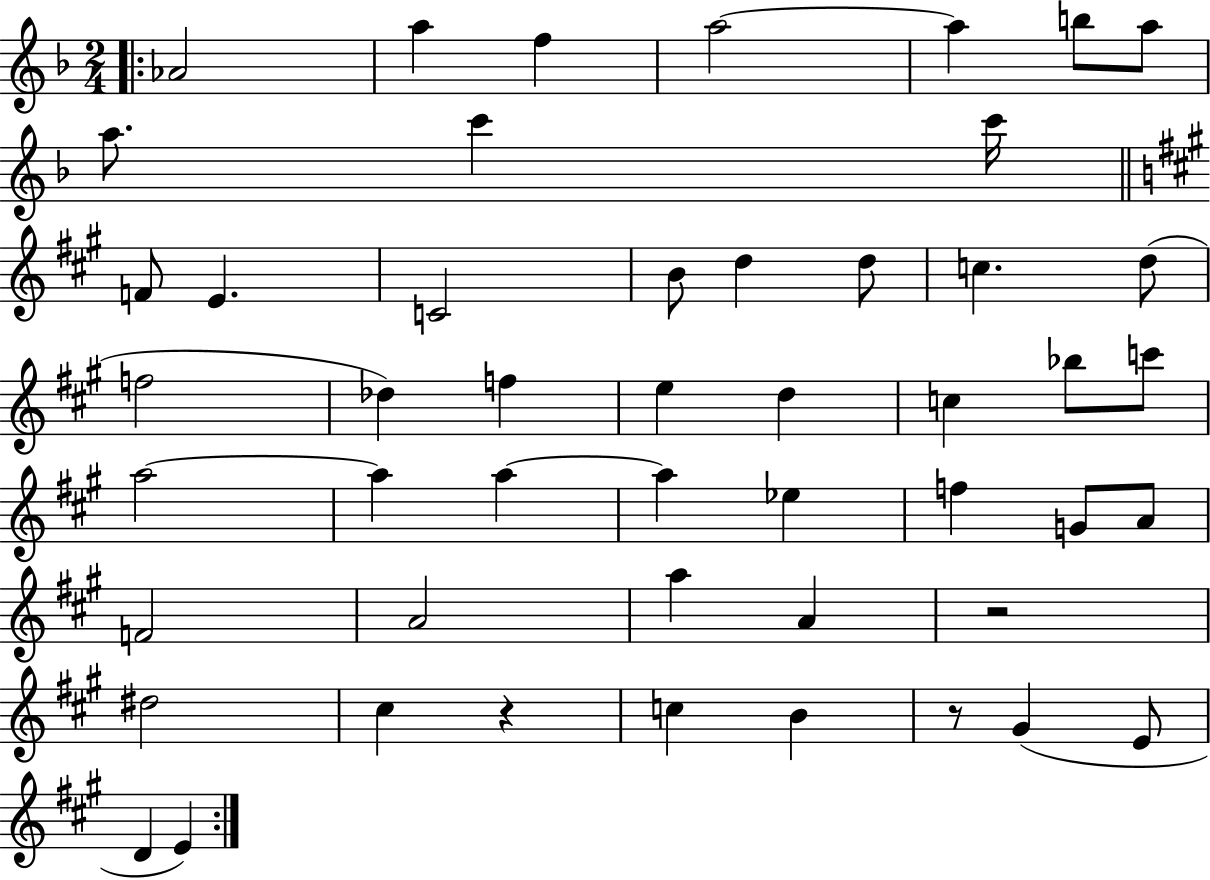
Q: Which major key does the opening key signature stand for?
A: F major